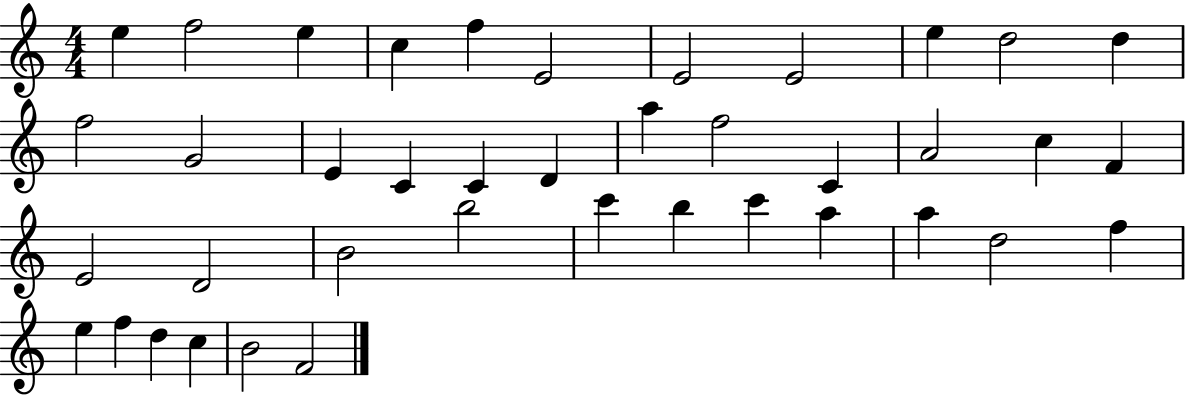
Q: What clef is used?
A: treble